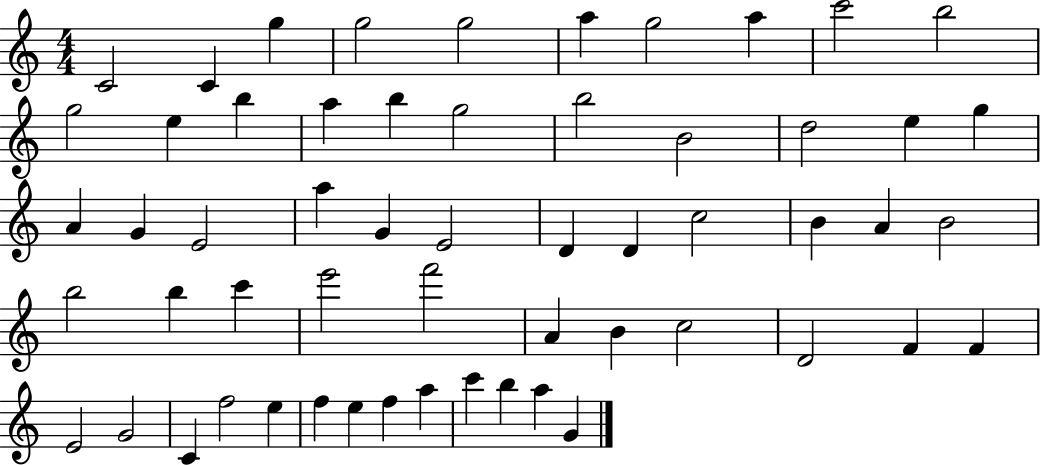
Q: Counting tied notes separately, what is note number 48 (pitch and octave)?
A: F5